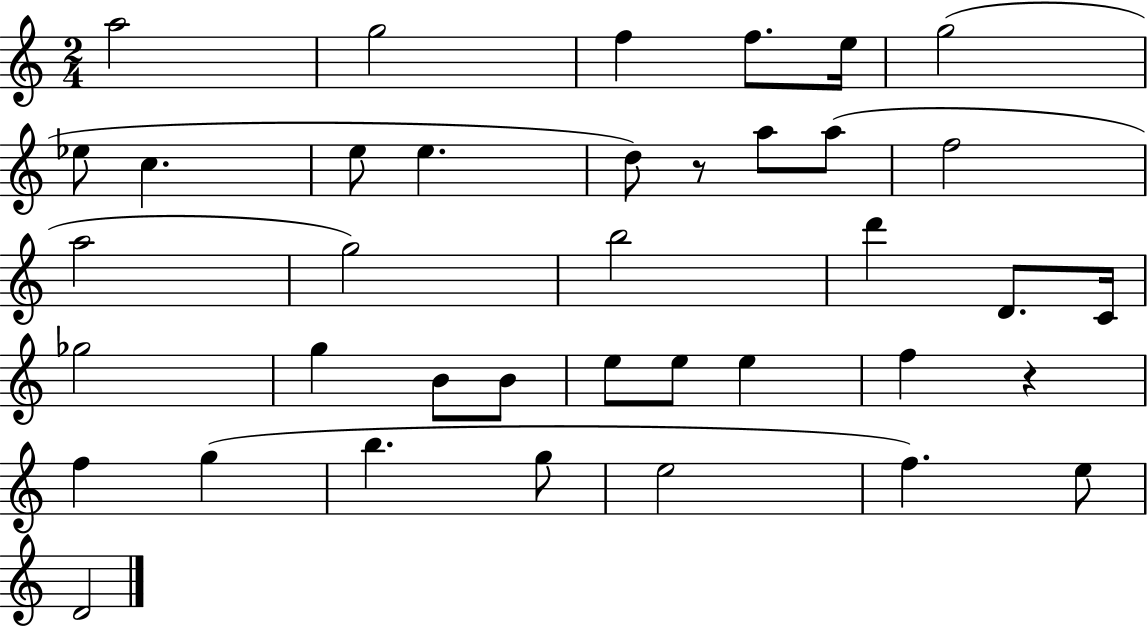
A5/h G5/h F5/q F5/e. E5/s G5/h Eb5/e C5/q. E5/e E5/q. D5/e R/e A5/e A5/e F5/h A5/h G5/h B5/h D6/q D4/e. C4/s Gb5/h G5/q B4/e B4/e E5/e E5/e E5/q F5/q R/q F5/q G5/q B5/q. G5/e E5/h F5/q. E5/e D4/h